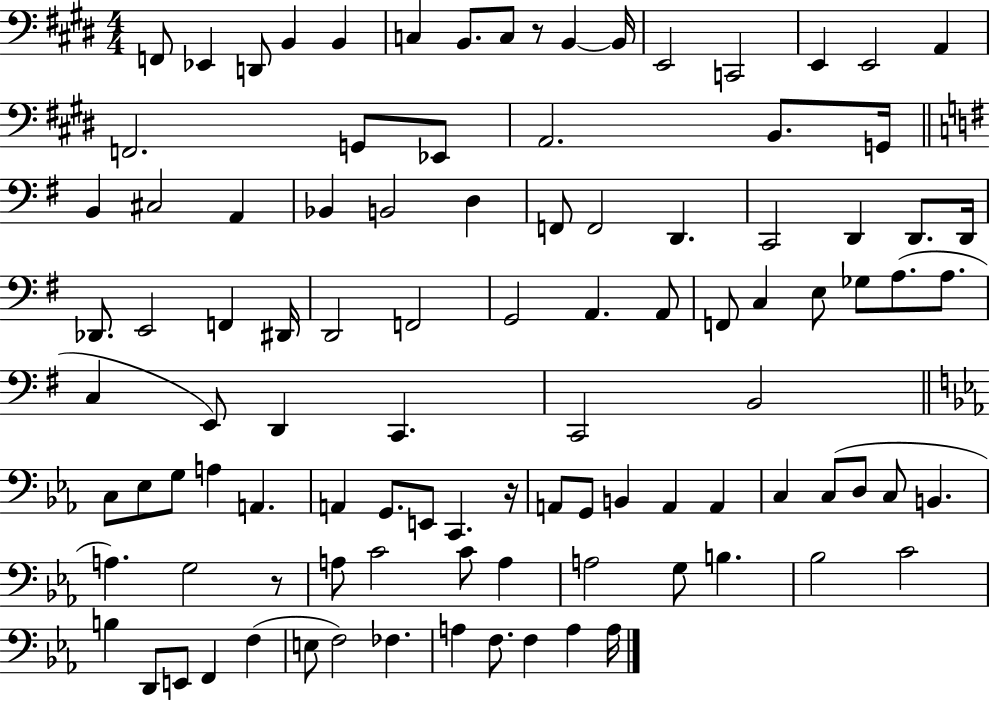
{
  \clef bass
  \numericTimeSignature
  \time 4/4
  \key e \major
  f,8 ees,4 d,8 b,4 b,4 | c4 b,8. c8 r8 b,4~ b,16 | e,2 c,2 | e,4 e,2 a,4 | \break f,2. g,8 ees,8 | a,2. b,8. g,16 | \bar "||" \break \key g \major b,4 cis2 a,4 | bes,4 b,2 d4 | f,8 f,2 d,4. | c,2 d,4 d,8. d,16 | \break des,8. e,2 f,4 dis,16 | d,2 f,2 | g,2 a,4. a,8 | f,8 c4 e8 ges8 a8.( a8. | \break c4 e,8) d,4 c,4. | c,2 b,2 | \bar "||" \break \key ees \major c8 ees8 g8 a4 a,4. | a,4 g,8. e,8 c,4. r16 | a,8 g,8 b,4 a,4 a,4 | c4 c8( d8 c8 b,4. | \break a4.) g2 r8 | a8 c'2 c'8 a4 | a2 g8 b4. | bes2 c'2 | \break b4 d,8 e,8 f,4 f4( | e8 f2) fes4. | a4 f8. f4 a4 a16 | \bar "|."
}